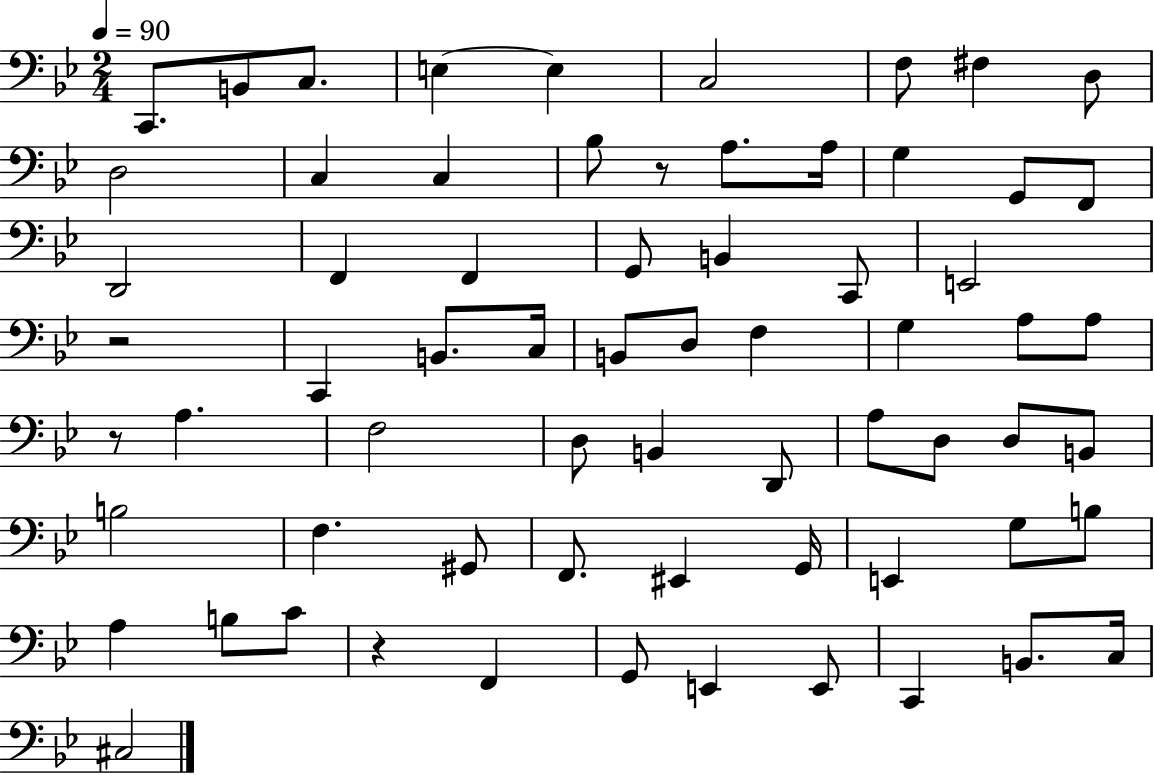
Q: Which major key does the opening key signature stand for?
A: Bb major